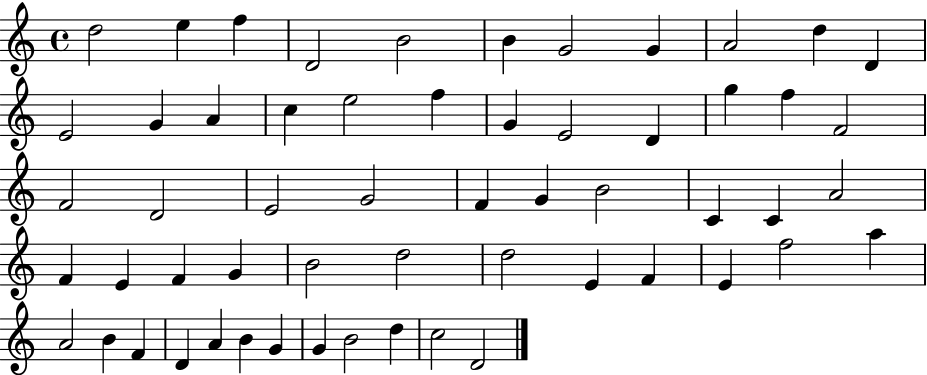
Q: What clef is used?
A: treble